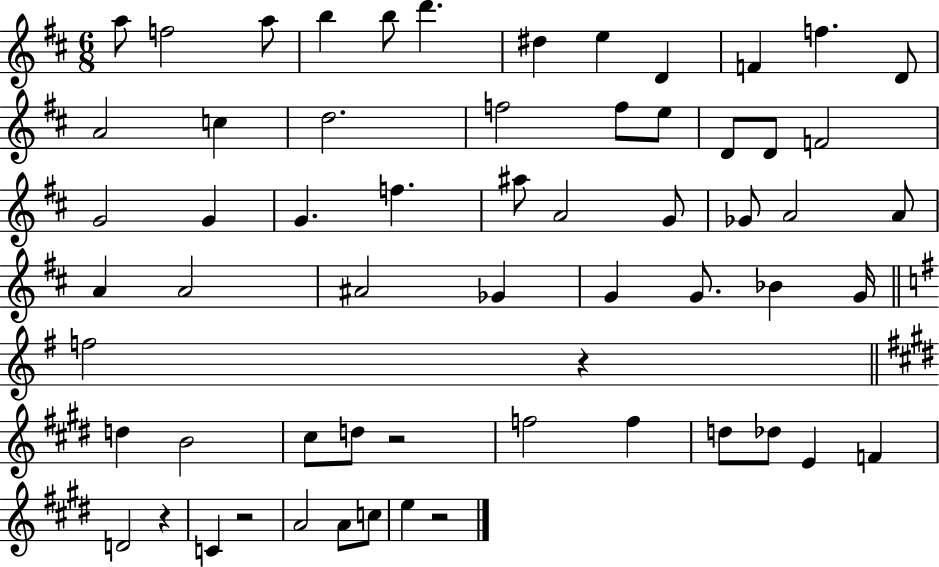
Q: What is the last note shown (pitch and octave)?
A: E5